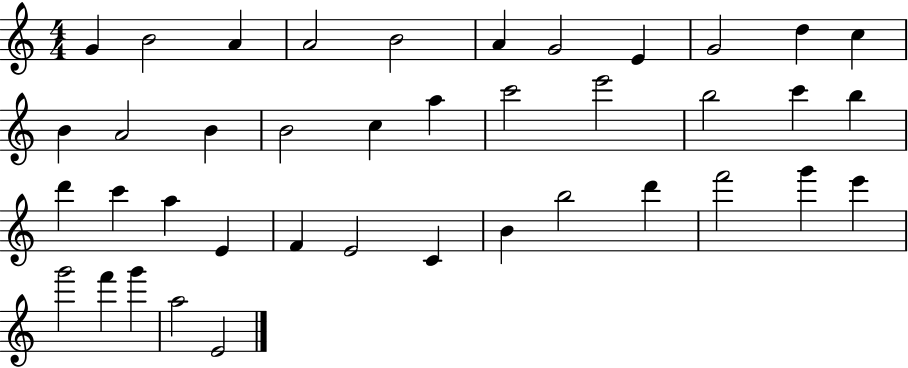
G4/q B4/h A4/q A4/h B4/h A4/q G4/h E4/q G4/h D5/q C5/q B4/q A4/h B4/q B4/h C5/q A5/q C6/h E6/h B5/h C6/q B5/q D6/q C6/q A5/q E4/q F4/q E4/h C4/q B4/q B5/h D6/q F6/h G6/q E6/q G6/h F6/q G6/q A5/h E4/h